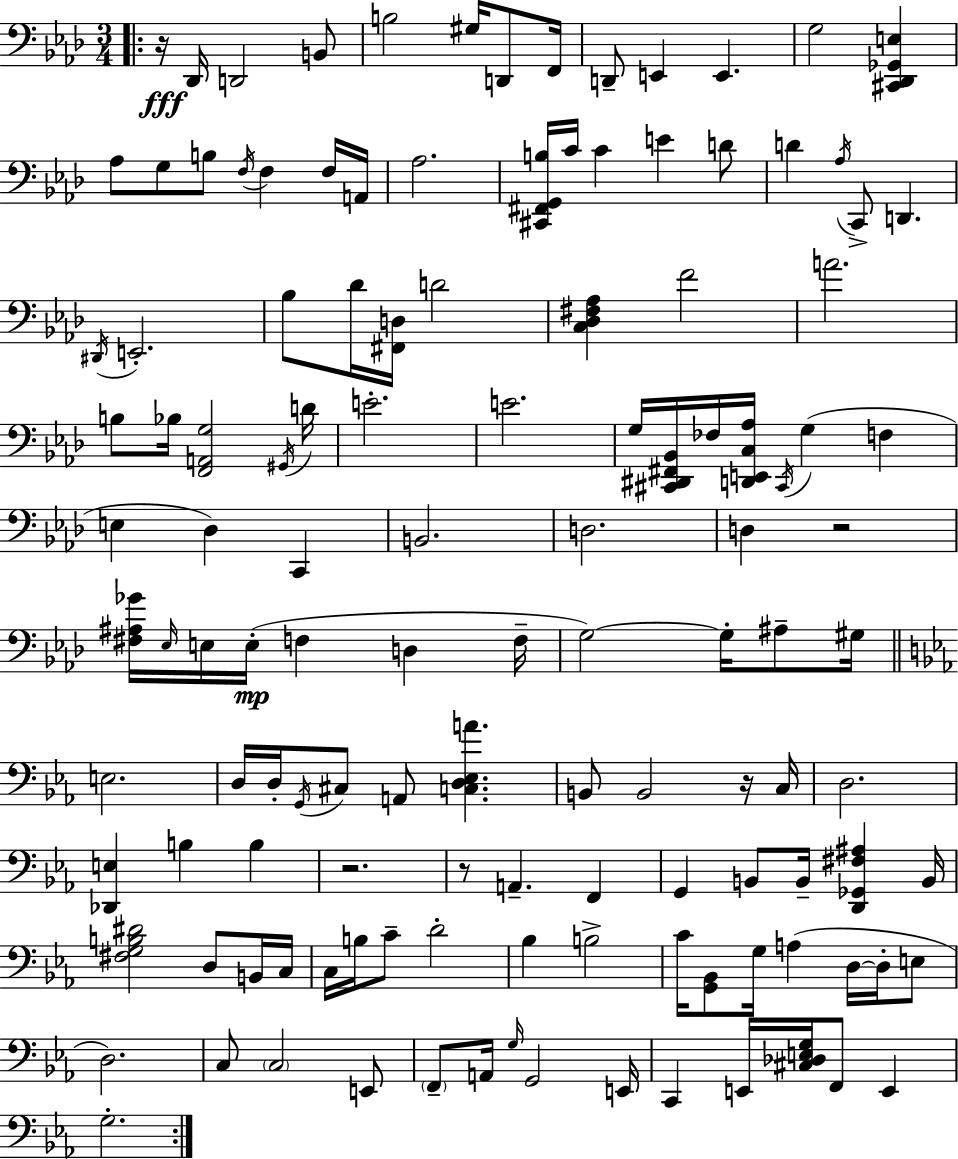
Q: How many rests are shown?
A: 5